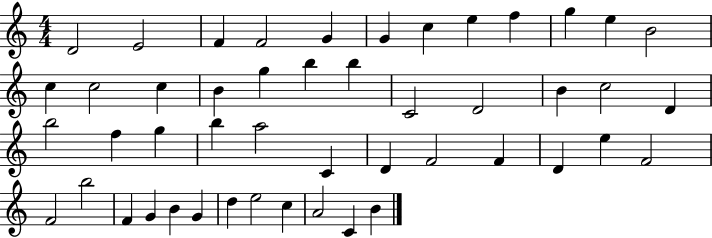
D4/h E4/h F4/q F4/h G4/q G4/q C5/q E5/q F5/q G5/q E5/q B4/h C5/q C5/h C5/q B4/q G5/q B5/q B5/q C4/h D4/h B4/q C5/h D4/q B5/h F5/q G5/q B5/q A5/h C4/q D4/q F4/h F4/q D4/q E5/q F4/h F4/h B5/h F4/q G4/q B4/q G4/q D5/q E5/h C5/q A4/h C4/q B4/q